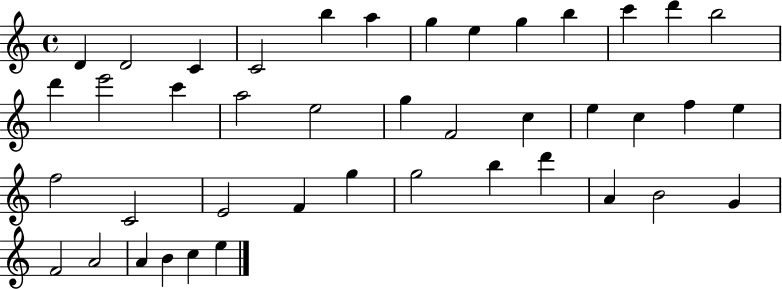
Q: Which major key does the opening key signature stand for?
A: C major